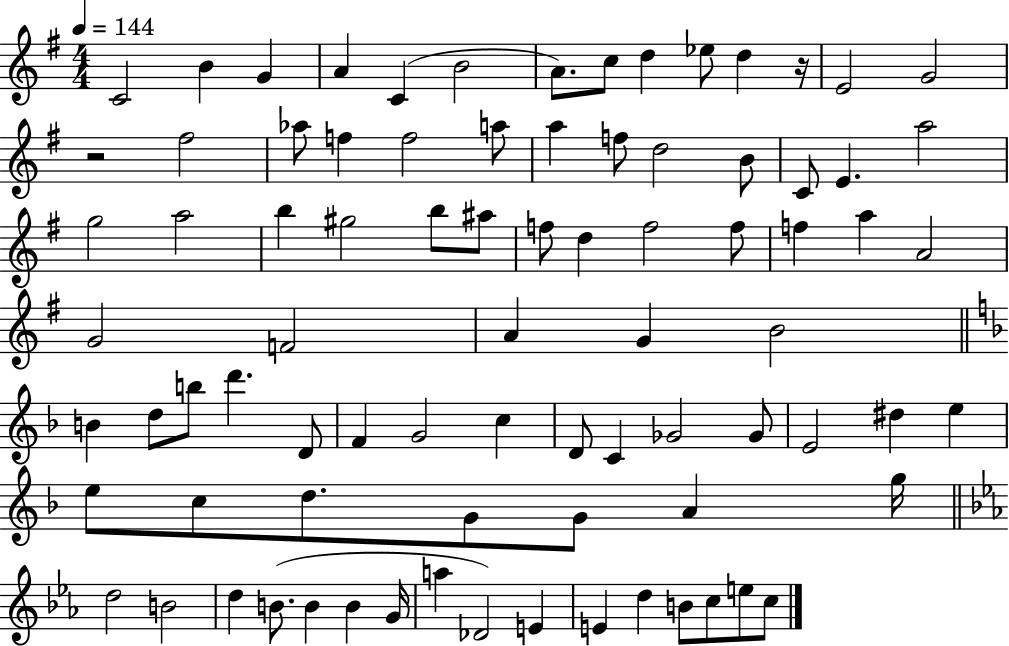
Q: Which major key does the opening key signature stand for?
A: G major